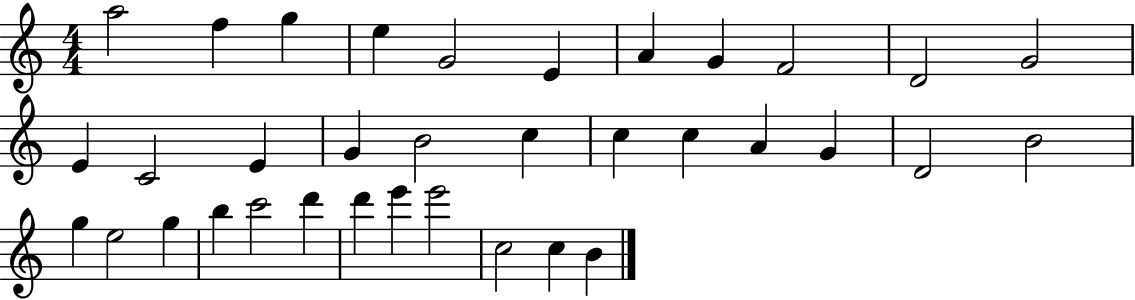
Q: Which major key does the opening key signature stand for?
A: C major